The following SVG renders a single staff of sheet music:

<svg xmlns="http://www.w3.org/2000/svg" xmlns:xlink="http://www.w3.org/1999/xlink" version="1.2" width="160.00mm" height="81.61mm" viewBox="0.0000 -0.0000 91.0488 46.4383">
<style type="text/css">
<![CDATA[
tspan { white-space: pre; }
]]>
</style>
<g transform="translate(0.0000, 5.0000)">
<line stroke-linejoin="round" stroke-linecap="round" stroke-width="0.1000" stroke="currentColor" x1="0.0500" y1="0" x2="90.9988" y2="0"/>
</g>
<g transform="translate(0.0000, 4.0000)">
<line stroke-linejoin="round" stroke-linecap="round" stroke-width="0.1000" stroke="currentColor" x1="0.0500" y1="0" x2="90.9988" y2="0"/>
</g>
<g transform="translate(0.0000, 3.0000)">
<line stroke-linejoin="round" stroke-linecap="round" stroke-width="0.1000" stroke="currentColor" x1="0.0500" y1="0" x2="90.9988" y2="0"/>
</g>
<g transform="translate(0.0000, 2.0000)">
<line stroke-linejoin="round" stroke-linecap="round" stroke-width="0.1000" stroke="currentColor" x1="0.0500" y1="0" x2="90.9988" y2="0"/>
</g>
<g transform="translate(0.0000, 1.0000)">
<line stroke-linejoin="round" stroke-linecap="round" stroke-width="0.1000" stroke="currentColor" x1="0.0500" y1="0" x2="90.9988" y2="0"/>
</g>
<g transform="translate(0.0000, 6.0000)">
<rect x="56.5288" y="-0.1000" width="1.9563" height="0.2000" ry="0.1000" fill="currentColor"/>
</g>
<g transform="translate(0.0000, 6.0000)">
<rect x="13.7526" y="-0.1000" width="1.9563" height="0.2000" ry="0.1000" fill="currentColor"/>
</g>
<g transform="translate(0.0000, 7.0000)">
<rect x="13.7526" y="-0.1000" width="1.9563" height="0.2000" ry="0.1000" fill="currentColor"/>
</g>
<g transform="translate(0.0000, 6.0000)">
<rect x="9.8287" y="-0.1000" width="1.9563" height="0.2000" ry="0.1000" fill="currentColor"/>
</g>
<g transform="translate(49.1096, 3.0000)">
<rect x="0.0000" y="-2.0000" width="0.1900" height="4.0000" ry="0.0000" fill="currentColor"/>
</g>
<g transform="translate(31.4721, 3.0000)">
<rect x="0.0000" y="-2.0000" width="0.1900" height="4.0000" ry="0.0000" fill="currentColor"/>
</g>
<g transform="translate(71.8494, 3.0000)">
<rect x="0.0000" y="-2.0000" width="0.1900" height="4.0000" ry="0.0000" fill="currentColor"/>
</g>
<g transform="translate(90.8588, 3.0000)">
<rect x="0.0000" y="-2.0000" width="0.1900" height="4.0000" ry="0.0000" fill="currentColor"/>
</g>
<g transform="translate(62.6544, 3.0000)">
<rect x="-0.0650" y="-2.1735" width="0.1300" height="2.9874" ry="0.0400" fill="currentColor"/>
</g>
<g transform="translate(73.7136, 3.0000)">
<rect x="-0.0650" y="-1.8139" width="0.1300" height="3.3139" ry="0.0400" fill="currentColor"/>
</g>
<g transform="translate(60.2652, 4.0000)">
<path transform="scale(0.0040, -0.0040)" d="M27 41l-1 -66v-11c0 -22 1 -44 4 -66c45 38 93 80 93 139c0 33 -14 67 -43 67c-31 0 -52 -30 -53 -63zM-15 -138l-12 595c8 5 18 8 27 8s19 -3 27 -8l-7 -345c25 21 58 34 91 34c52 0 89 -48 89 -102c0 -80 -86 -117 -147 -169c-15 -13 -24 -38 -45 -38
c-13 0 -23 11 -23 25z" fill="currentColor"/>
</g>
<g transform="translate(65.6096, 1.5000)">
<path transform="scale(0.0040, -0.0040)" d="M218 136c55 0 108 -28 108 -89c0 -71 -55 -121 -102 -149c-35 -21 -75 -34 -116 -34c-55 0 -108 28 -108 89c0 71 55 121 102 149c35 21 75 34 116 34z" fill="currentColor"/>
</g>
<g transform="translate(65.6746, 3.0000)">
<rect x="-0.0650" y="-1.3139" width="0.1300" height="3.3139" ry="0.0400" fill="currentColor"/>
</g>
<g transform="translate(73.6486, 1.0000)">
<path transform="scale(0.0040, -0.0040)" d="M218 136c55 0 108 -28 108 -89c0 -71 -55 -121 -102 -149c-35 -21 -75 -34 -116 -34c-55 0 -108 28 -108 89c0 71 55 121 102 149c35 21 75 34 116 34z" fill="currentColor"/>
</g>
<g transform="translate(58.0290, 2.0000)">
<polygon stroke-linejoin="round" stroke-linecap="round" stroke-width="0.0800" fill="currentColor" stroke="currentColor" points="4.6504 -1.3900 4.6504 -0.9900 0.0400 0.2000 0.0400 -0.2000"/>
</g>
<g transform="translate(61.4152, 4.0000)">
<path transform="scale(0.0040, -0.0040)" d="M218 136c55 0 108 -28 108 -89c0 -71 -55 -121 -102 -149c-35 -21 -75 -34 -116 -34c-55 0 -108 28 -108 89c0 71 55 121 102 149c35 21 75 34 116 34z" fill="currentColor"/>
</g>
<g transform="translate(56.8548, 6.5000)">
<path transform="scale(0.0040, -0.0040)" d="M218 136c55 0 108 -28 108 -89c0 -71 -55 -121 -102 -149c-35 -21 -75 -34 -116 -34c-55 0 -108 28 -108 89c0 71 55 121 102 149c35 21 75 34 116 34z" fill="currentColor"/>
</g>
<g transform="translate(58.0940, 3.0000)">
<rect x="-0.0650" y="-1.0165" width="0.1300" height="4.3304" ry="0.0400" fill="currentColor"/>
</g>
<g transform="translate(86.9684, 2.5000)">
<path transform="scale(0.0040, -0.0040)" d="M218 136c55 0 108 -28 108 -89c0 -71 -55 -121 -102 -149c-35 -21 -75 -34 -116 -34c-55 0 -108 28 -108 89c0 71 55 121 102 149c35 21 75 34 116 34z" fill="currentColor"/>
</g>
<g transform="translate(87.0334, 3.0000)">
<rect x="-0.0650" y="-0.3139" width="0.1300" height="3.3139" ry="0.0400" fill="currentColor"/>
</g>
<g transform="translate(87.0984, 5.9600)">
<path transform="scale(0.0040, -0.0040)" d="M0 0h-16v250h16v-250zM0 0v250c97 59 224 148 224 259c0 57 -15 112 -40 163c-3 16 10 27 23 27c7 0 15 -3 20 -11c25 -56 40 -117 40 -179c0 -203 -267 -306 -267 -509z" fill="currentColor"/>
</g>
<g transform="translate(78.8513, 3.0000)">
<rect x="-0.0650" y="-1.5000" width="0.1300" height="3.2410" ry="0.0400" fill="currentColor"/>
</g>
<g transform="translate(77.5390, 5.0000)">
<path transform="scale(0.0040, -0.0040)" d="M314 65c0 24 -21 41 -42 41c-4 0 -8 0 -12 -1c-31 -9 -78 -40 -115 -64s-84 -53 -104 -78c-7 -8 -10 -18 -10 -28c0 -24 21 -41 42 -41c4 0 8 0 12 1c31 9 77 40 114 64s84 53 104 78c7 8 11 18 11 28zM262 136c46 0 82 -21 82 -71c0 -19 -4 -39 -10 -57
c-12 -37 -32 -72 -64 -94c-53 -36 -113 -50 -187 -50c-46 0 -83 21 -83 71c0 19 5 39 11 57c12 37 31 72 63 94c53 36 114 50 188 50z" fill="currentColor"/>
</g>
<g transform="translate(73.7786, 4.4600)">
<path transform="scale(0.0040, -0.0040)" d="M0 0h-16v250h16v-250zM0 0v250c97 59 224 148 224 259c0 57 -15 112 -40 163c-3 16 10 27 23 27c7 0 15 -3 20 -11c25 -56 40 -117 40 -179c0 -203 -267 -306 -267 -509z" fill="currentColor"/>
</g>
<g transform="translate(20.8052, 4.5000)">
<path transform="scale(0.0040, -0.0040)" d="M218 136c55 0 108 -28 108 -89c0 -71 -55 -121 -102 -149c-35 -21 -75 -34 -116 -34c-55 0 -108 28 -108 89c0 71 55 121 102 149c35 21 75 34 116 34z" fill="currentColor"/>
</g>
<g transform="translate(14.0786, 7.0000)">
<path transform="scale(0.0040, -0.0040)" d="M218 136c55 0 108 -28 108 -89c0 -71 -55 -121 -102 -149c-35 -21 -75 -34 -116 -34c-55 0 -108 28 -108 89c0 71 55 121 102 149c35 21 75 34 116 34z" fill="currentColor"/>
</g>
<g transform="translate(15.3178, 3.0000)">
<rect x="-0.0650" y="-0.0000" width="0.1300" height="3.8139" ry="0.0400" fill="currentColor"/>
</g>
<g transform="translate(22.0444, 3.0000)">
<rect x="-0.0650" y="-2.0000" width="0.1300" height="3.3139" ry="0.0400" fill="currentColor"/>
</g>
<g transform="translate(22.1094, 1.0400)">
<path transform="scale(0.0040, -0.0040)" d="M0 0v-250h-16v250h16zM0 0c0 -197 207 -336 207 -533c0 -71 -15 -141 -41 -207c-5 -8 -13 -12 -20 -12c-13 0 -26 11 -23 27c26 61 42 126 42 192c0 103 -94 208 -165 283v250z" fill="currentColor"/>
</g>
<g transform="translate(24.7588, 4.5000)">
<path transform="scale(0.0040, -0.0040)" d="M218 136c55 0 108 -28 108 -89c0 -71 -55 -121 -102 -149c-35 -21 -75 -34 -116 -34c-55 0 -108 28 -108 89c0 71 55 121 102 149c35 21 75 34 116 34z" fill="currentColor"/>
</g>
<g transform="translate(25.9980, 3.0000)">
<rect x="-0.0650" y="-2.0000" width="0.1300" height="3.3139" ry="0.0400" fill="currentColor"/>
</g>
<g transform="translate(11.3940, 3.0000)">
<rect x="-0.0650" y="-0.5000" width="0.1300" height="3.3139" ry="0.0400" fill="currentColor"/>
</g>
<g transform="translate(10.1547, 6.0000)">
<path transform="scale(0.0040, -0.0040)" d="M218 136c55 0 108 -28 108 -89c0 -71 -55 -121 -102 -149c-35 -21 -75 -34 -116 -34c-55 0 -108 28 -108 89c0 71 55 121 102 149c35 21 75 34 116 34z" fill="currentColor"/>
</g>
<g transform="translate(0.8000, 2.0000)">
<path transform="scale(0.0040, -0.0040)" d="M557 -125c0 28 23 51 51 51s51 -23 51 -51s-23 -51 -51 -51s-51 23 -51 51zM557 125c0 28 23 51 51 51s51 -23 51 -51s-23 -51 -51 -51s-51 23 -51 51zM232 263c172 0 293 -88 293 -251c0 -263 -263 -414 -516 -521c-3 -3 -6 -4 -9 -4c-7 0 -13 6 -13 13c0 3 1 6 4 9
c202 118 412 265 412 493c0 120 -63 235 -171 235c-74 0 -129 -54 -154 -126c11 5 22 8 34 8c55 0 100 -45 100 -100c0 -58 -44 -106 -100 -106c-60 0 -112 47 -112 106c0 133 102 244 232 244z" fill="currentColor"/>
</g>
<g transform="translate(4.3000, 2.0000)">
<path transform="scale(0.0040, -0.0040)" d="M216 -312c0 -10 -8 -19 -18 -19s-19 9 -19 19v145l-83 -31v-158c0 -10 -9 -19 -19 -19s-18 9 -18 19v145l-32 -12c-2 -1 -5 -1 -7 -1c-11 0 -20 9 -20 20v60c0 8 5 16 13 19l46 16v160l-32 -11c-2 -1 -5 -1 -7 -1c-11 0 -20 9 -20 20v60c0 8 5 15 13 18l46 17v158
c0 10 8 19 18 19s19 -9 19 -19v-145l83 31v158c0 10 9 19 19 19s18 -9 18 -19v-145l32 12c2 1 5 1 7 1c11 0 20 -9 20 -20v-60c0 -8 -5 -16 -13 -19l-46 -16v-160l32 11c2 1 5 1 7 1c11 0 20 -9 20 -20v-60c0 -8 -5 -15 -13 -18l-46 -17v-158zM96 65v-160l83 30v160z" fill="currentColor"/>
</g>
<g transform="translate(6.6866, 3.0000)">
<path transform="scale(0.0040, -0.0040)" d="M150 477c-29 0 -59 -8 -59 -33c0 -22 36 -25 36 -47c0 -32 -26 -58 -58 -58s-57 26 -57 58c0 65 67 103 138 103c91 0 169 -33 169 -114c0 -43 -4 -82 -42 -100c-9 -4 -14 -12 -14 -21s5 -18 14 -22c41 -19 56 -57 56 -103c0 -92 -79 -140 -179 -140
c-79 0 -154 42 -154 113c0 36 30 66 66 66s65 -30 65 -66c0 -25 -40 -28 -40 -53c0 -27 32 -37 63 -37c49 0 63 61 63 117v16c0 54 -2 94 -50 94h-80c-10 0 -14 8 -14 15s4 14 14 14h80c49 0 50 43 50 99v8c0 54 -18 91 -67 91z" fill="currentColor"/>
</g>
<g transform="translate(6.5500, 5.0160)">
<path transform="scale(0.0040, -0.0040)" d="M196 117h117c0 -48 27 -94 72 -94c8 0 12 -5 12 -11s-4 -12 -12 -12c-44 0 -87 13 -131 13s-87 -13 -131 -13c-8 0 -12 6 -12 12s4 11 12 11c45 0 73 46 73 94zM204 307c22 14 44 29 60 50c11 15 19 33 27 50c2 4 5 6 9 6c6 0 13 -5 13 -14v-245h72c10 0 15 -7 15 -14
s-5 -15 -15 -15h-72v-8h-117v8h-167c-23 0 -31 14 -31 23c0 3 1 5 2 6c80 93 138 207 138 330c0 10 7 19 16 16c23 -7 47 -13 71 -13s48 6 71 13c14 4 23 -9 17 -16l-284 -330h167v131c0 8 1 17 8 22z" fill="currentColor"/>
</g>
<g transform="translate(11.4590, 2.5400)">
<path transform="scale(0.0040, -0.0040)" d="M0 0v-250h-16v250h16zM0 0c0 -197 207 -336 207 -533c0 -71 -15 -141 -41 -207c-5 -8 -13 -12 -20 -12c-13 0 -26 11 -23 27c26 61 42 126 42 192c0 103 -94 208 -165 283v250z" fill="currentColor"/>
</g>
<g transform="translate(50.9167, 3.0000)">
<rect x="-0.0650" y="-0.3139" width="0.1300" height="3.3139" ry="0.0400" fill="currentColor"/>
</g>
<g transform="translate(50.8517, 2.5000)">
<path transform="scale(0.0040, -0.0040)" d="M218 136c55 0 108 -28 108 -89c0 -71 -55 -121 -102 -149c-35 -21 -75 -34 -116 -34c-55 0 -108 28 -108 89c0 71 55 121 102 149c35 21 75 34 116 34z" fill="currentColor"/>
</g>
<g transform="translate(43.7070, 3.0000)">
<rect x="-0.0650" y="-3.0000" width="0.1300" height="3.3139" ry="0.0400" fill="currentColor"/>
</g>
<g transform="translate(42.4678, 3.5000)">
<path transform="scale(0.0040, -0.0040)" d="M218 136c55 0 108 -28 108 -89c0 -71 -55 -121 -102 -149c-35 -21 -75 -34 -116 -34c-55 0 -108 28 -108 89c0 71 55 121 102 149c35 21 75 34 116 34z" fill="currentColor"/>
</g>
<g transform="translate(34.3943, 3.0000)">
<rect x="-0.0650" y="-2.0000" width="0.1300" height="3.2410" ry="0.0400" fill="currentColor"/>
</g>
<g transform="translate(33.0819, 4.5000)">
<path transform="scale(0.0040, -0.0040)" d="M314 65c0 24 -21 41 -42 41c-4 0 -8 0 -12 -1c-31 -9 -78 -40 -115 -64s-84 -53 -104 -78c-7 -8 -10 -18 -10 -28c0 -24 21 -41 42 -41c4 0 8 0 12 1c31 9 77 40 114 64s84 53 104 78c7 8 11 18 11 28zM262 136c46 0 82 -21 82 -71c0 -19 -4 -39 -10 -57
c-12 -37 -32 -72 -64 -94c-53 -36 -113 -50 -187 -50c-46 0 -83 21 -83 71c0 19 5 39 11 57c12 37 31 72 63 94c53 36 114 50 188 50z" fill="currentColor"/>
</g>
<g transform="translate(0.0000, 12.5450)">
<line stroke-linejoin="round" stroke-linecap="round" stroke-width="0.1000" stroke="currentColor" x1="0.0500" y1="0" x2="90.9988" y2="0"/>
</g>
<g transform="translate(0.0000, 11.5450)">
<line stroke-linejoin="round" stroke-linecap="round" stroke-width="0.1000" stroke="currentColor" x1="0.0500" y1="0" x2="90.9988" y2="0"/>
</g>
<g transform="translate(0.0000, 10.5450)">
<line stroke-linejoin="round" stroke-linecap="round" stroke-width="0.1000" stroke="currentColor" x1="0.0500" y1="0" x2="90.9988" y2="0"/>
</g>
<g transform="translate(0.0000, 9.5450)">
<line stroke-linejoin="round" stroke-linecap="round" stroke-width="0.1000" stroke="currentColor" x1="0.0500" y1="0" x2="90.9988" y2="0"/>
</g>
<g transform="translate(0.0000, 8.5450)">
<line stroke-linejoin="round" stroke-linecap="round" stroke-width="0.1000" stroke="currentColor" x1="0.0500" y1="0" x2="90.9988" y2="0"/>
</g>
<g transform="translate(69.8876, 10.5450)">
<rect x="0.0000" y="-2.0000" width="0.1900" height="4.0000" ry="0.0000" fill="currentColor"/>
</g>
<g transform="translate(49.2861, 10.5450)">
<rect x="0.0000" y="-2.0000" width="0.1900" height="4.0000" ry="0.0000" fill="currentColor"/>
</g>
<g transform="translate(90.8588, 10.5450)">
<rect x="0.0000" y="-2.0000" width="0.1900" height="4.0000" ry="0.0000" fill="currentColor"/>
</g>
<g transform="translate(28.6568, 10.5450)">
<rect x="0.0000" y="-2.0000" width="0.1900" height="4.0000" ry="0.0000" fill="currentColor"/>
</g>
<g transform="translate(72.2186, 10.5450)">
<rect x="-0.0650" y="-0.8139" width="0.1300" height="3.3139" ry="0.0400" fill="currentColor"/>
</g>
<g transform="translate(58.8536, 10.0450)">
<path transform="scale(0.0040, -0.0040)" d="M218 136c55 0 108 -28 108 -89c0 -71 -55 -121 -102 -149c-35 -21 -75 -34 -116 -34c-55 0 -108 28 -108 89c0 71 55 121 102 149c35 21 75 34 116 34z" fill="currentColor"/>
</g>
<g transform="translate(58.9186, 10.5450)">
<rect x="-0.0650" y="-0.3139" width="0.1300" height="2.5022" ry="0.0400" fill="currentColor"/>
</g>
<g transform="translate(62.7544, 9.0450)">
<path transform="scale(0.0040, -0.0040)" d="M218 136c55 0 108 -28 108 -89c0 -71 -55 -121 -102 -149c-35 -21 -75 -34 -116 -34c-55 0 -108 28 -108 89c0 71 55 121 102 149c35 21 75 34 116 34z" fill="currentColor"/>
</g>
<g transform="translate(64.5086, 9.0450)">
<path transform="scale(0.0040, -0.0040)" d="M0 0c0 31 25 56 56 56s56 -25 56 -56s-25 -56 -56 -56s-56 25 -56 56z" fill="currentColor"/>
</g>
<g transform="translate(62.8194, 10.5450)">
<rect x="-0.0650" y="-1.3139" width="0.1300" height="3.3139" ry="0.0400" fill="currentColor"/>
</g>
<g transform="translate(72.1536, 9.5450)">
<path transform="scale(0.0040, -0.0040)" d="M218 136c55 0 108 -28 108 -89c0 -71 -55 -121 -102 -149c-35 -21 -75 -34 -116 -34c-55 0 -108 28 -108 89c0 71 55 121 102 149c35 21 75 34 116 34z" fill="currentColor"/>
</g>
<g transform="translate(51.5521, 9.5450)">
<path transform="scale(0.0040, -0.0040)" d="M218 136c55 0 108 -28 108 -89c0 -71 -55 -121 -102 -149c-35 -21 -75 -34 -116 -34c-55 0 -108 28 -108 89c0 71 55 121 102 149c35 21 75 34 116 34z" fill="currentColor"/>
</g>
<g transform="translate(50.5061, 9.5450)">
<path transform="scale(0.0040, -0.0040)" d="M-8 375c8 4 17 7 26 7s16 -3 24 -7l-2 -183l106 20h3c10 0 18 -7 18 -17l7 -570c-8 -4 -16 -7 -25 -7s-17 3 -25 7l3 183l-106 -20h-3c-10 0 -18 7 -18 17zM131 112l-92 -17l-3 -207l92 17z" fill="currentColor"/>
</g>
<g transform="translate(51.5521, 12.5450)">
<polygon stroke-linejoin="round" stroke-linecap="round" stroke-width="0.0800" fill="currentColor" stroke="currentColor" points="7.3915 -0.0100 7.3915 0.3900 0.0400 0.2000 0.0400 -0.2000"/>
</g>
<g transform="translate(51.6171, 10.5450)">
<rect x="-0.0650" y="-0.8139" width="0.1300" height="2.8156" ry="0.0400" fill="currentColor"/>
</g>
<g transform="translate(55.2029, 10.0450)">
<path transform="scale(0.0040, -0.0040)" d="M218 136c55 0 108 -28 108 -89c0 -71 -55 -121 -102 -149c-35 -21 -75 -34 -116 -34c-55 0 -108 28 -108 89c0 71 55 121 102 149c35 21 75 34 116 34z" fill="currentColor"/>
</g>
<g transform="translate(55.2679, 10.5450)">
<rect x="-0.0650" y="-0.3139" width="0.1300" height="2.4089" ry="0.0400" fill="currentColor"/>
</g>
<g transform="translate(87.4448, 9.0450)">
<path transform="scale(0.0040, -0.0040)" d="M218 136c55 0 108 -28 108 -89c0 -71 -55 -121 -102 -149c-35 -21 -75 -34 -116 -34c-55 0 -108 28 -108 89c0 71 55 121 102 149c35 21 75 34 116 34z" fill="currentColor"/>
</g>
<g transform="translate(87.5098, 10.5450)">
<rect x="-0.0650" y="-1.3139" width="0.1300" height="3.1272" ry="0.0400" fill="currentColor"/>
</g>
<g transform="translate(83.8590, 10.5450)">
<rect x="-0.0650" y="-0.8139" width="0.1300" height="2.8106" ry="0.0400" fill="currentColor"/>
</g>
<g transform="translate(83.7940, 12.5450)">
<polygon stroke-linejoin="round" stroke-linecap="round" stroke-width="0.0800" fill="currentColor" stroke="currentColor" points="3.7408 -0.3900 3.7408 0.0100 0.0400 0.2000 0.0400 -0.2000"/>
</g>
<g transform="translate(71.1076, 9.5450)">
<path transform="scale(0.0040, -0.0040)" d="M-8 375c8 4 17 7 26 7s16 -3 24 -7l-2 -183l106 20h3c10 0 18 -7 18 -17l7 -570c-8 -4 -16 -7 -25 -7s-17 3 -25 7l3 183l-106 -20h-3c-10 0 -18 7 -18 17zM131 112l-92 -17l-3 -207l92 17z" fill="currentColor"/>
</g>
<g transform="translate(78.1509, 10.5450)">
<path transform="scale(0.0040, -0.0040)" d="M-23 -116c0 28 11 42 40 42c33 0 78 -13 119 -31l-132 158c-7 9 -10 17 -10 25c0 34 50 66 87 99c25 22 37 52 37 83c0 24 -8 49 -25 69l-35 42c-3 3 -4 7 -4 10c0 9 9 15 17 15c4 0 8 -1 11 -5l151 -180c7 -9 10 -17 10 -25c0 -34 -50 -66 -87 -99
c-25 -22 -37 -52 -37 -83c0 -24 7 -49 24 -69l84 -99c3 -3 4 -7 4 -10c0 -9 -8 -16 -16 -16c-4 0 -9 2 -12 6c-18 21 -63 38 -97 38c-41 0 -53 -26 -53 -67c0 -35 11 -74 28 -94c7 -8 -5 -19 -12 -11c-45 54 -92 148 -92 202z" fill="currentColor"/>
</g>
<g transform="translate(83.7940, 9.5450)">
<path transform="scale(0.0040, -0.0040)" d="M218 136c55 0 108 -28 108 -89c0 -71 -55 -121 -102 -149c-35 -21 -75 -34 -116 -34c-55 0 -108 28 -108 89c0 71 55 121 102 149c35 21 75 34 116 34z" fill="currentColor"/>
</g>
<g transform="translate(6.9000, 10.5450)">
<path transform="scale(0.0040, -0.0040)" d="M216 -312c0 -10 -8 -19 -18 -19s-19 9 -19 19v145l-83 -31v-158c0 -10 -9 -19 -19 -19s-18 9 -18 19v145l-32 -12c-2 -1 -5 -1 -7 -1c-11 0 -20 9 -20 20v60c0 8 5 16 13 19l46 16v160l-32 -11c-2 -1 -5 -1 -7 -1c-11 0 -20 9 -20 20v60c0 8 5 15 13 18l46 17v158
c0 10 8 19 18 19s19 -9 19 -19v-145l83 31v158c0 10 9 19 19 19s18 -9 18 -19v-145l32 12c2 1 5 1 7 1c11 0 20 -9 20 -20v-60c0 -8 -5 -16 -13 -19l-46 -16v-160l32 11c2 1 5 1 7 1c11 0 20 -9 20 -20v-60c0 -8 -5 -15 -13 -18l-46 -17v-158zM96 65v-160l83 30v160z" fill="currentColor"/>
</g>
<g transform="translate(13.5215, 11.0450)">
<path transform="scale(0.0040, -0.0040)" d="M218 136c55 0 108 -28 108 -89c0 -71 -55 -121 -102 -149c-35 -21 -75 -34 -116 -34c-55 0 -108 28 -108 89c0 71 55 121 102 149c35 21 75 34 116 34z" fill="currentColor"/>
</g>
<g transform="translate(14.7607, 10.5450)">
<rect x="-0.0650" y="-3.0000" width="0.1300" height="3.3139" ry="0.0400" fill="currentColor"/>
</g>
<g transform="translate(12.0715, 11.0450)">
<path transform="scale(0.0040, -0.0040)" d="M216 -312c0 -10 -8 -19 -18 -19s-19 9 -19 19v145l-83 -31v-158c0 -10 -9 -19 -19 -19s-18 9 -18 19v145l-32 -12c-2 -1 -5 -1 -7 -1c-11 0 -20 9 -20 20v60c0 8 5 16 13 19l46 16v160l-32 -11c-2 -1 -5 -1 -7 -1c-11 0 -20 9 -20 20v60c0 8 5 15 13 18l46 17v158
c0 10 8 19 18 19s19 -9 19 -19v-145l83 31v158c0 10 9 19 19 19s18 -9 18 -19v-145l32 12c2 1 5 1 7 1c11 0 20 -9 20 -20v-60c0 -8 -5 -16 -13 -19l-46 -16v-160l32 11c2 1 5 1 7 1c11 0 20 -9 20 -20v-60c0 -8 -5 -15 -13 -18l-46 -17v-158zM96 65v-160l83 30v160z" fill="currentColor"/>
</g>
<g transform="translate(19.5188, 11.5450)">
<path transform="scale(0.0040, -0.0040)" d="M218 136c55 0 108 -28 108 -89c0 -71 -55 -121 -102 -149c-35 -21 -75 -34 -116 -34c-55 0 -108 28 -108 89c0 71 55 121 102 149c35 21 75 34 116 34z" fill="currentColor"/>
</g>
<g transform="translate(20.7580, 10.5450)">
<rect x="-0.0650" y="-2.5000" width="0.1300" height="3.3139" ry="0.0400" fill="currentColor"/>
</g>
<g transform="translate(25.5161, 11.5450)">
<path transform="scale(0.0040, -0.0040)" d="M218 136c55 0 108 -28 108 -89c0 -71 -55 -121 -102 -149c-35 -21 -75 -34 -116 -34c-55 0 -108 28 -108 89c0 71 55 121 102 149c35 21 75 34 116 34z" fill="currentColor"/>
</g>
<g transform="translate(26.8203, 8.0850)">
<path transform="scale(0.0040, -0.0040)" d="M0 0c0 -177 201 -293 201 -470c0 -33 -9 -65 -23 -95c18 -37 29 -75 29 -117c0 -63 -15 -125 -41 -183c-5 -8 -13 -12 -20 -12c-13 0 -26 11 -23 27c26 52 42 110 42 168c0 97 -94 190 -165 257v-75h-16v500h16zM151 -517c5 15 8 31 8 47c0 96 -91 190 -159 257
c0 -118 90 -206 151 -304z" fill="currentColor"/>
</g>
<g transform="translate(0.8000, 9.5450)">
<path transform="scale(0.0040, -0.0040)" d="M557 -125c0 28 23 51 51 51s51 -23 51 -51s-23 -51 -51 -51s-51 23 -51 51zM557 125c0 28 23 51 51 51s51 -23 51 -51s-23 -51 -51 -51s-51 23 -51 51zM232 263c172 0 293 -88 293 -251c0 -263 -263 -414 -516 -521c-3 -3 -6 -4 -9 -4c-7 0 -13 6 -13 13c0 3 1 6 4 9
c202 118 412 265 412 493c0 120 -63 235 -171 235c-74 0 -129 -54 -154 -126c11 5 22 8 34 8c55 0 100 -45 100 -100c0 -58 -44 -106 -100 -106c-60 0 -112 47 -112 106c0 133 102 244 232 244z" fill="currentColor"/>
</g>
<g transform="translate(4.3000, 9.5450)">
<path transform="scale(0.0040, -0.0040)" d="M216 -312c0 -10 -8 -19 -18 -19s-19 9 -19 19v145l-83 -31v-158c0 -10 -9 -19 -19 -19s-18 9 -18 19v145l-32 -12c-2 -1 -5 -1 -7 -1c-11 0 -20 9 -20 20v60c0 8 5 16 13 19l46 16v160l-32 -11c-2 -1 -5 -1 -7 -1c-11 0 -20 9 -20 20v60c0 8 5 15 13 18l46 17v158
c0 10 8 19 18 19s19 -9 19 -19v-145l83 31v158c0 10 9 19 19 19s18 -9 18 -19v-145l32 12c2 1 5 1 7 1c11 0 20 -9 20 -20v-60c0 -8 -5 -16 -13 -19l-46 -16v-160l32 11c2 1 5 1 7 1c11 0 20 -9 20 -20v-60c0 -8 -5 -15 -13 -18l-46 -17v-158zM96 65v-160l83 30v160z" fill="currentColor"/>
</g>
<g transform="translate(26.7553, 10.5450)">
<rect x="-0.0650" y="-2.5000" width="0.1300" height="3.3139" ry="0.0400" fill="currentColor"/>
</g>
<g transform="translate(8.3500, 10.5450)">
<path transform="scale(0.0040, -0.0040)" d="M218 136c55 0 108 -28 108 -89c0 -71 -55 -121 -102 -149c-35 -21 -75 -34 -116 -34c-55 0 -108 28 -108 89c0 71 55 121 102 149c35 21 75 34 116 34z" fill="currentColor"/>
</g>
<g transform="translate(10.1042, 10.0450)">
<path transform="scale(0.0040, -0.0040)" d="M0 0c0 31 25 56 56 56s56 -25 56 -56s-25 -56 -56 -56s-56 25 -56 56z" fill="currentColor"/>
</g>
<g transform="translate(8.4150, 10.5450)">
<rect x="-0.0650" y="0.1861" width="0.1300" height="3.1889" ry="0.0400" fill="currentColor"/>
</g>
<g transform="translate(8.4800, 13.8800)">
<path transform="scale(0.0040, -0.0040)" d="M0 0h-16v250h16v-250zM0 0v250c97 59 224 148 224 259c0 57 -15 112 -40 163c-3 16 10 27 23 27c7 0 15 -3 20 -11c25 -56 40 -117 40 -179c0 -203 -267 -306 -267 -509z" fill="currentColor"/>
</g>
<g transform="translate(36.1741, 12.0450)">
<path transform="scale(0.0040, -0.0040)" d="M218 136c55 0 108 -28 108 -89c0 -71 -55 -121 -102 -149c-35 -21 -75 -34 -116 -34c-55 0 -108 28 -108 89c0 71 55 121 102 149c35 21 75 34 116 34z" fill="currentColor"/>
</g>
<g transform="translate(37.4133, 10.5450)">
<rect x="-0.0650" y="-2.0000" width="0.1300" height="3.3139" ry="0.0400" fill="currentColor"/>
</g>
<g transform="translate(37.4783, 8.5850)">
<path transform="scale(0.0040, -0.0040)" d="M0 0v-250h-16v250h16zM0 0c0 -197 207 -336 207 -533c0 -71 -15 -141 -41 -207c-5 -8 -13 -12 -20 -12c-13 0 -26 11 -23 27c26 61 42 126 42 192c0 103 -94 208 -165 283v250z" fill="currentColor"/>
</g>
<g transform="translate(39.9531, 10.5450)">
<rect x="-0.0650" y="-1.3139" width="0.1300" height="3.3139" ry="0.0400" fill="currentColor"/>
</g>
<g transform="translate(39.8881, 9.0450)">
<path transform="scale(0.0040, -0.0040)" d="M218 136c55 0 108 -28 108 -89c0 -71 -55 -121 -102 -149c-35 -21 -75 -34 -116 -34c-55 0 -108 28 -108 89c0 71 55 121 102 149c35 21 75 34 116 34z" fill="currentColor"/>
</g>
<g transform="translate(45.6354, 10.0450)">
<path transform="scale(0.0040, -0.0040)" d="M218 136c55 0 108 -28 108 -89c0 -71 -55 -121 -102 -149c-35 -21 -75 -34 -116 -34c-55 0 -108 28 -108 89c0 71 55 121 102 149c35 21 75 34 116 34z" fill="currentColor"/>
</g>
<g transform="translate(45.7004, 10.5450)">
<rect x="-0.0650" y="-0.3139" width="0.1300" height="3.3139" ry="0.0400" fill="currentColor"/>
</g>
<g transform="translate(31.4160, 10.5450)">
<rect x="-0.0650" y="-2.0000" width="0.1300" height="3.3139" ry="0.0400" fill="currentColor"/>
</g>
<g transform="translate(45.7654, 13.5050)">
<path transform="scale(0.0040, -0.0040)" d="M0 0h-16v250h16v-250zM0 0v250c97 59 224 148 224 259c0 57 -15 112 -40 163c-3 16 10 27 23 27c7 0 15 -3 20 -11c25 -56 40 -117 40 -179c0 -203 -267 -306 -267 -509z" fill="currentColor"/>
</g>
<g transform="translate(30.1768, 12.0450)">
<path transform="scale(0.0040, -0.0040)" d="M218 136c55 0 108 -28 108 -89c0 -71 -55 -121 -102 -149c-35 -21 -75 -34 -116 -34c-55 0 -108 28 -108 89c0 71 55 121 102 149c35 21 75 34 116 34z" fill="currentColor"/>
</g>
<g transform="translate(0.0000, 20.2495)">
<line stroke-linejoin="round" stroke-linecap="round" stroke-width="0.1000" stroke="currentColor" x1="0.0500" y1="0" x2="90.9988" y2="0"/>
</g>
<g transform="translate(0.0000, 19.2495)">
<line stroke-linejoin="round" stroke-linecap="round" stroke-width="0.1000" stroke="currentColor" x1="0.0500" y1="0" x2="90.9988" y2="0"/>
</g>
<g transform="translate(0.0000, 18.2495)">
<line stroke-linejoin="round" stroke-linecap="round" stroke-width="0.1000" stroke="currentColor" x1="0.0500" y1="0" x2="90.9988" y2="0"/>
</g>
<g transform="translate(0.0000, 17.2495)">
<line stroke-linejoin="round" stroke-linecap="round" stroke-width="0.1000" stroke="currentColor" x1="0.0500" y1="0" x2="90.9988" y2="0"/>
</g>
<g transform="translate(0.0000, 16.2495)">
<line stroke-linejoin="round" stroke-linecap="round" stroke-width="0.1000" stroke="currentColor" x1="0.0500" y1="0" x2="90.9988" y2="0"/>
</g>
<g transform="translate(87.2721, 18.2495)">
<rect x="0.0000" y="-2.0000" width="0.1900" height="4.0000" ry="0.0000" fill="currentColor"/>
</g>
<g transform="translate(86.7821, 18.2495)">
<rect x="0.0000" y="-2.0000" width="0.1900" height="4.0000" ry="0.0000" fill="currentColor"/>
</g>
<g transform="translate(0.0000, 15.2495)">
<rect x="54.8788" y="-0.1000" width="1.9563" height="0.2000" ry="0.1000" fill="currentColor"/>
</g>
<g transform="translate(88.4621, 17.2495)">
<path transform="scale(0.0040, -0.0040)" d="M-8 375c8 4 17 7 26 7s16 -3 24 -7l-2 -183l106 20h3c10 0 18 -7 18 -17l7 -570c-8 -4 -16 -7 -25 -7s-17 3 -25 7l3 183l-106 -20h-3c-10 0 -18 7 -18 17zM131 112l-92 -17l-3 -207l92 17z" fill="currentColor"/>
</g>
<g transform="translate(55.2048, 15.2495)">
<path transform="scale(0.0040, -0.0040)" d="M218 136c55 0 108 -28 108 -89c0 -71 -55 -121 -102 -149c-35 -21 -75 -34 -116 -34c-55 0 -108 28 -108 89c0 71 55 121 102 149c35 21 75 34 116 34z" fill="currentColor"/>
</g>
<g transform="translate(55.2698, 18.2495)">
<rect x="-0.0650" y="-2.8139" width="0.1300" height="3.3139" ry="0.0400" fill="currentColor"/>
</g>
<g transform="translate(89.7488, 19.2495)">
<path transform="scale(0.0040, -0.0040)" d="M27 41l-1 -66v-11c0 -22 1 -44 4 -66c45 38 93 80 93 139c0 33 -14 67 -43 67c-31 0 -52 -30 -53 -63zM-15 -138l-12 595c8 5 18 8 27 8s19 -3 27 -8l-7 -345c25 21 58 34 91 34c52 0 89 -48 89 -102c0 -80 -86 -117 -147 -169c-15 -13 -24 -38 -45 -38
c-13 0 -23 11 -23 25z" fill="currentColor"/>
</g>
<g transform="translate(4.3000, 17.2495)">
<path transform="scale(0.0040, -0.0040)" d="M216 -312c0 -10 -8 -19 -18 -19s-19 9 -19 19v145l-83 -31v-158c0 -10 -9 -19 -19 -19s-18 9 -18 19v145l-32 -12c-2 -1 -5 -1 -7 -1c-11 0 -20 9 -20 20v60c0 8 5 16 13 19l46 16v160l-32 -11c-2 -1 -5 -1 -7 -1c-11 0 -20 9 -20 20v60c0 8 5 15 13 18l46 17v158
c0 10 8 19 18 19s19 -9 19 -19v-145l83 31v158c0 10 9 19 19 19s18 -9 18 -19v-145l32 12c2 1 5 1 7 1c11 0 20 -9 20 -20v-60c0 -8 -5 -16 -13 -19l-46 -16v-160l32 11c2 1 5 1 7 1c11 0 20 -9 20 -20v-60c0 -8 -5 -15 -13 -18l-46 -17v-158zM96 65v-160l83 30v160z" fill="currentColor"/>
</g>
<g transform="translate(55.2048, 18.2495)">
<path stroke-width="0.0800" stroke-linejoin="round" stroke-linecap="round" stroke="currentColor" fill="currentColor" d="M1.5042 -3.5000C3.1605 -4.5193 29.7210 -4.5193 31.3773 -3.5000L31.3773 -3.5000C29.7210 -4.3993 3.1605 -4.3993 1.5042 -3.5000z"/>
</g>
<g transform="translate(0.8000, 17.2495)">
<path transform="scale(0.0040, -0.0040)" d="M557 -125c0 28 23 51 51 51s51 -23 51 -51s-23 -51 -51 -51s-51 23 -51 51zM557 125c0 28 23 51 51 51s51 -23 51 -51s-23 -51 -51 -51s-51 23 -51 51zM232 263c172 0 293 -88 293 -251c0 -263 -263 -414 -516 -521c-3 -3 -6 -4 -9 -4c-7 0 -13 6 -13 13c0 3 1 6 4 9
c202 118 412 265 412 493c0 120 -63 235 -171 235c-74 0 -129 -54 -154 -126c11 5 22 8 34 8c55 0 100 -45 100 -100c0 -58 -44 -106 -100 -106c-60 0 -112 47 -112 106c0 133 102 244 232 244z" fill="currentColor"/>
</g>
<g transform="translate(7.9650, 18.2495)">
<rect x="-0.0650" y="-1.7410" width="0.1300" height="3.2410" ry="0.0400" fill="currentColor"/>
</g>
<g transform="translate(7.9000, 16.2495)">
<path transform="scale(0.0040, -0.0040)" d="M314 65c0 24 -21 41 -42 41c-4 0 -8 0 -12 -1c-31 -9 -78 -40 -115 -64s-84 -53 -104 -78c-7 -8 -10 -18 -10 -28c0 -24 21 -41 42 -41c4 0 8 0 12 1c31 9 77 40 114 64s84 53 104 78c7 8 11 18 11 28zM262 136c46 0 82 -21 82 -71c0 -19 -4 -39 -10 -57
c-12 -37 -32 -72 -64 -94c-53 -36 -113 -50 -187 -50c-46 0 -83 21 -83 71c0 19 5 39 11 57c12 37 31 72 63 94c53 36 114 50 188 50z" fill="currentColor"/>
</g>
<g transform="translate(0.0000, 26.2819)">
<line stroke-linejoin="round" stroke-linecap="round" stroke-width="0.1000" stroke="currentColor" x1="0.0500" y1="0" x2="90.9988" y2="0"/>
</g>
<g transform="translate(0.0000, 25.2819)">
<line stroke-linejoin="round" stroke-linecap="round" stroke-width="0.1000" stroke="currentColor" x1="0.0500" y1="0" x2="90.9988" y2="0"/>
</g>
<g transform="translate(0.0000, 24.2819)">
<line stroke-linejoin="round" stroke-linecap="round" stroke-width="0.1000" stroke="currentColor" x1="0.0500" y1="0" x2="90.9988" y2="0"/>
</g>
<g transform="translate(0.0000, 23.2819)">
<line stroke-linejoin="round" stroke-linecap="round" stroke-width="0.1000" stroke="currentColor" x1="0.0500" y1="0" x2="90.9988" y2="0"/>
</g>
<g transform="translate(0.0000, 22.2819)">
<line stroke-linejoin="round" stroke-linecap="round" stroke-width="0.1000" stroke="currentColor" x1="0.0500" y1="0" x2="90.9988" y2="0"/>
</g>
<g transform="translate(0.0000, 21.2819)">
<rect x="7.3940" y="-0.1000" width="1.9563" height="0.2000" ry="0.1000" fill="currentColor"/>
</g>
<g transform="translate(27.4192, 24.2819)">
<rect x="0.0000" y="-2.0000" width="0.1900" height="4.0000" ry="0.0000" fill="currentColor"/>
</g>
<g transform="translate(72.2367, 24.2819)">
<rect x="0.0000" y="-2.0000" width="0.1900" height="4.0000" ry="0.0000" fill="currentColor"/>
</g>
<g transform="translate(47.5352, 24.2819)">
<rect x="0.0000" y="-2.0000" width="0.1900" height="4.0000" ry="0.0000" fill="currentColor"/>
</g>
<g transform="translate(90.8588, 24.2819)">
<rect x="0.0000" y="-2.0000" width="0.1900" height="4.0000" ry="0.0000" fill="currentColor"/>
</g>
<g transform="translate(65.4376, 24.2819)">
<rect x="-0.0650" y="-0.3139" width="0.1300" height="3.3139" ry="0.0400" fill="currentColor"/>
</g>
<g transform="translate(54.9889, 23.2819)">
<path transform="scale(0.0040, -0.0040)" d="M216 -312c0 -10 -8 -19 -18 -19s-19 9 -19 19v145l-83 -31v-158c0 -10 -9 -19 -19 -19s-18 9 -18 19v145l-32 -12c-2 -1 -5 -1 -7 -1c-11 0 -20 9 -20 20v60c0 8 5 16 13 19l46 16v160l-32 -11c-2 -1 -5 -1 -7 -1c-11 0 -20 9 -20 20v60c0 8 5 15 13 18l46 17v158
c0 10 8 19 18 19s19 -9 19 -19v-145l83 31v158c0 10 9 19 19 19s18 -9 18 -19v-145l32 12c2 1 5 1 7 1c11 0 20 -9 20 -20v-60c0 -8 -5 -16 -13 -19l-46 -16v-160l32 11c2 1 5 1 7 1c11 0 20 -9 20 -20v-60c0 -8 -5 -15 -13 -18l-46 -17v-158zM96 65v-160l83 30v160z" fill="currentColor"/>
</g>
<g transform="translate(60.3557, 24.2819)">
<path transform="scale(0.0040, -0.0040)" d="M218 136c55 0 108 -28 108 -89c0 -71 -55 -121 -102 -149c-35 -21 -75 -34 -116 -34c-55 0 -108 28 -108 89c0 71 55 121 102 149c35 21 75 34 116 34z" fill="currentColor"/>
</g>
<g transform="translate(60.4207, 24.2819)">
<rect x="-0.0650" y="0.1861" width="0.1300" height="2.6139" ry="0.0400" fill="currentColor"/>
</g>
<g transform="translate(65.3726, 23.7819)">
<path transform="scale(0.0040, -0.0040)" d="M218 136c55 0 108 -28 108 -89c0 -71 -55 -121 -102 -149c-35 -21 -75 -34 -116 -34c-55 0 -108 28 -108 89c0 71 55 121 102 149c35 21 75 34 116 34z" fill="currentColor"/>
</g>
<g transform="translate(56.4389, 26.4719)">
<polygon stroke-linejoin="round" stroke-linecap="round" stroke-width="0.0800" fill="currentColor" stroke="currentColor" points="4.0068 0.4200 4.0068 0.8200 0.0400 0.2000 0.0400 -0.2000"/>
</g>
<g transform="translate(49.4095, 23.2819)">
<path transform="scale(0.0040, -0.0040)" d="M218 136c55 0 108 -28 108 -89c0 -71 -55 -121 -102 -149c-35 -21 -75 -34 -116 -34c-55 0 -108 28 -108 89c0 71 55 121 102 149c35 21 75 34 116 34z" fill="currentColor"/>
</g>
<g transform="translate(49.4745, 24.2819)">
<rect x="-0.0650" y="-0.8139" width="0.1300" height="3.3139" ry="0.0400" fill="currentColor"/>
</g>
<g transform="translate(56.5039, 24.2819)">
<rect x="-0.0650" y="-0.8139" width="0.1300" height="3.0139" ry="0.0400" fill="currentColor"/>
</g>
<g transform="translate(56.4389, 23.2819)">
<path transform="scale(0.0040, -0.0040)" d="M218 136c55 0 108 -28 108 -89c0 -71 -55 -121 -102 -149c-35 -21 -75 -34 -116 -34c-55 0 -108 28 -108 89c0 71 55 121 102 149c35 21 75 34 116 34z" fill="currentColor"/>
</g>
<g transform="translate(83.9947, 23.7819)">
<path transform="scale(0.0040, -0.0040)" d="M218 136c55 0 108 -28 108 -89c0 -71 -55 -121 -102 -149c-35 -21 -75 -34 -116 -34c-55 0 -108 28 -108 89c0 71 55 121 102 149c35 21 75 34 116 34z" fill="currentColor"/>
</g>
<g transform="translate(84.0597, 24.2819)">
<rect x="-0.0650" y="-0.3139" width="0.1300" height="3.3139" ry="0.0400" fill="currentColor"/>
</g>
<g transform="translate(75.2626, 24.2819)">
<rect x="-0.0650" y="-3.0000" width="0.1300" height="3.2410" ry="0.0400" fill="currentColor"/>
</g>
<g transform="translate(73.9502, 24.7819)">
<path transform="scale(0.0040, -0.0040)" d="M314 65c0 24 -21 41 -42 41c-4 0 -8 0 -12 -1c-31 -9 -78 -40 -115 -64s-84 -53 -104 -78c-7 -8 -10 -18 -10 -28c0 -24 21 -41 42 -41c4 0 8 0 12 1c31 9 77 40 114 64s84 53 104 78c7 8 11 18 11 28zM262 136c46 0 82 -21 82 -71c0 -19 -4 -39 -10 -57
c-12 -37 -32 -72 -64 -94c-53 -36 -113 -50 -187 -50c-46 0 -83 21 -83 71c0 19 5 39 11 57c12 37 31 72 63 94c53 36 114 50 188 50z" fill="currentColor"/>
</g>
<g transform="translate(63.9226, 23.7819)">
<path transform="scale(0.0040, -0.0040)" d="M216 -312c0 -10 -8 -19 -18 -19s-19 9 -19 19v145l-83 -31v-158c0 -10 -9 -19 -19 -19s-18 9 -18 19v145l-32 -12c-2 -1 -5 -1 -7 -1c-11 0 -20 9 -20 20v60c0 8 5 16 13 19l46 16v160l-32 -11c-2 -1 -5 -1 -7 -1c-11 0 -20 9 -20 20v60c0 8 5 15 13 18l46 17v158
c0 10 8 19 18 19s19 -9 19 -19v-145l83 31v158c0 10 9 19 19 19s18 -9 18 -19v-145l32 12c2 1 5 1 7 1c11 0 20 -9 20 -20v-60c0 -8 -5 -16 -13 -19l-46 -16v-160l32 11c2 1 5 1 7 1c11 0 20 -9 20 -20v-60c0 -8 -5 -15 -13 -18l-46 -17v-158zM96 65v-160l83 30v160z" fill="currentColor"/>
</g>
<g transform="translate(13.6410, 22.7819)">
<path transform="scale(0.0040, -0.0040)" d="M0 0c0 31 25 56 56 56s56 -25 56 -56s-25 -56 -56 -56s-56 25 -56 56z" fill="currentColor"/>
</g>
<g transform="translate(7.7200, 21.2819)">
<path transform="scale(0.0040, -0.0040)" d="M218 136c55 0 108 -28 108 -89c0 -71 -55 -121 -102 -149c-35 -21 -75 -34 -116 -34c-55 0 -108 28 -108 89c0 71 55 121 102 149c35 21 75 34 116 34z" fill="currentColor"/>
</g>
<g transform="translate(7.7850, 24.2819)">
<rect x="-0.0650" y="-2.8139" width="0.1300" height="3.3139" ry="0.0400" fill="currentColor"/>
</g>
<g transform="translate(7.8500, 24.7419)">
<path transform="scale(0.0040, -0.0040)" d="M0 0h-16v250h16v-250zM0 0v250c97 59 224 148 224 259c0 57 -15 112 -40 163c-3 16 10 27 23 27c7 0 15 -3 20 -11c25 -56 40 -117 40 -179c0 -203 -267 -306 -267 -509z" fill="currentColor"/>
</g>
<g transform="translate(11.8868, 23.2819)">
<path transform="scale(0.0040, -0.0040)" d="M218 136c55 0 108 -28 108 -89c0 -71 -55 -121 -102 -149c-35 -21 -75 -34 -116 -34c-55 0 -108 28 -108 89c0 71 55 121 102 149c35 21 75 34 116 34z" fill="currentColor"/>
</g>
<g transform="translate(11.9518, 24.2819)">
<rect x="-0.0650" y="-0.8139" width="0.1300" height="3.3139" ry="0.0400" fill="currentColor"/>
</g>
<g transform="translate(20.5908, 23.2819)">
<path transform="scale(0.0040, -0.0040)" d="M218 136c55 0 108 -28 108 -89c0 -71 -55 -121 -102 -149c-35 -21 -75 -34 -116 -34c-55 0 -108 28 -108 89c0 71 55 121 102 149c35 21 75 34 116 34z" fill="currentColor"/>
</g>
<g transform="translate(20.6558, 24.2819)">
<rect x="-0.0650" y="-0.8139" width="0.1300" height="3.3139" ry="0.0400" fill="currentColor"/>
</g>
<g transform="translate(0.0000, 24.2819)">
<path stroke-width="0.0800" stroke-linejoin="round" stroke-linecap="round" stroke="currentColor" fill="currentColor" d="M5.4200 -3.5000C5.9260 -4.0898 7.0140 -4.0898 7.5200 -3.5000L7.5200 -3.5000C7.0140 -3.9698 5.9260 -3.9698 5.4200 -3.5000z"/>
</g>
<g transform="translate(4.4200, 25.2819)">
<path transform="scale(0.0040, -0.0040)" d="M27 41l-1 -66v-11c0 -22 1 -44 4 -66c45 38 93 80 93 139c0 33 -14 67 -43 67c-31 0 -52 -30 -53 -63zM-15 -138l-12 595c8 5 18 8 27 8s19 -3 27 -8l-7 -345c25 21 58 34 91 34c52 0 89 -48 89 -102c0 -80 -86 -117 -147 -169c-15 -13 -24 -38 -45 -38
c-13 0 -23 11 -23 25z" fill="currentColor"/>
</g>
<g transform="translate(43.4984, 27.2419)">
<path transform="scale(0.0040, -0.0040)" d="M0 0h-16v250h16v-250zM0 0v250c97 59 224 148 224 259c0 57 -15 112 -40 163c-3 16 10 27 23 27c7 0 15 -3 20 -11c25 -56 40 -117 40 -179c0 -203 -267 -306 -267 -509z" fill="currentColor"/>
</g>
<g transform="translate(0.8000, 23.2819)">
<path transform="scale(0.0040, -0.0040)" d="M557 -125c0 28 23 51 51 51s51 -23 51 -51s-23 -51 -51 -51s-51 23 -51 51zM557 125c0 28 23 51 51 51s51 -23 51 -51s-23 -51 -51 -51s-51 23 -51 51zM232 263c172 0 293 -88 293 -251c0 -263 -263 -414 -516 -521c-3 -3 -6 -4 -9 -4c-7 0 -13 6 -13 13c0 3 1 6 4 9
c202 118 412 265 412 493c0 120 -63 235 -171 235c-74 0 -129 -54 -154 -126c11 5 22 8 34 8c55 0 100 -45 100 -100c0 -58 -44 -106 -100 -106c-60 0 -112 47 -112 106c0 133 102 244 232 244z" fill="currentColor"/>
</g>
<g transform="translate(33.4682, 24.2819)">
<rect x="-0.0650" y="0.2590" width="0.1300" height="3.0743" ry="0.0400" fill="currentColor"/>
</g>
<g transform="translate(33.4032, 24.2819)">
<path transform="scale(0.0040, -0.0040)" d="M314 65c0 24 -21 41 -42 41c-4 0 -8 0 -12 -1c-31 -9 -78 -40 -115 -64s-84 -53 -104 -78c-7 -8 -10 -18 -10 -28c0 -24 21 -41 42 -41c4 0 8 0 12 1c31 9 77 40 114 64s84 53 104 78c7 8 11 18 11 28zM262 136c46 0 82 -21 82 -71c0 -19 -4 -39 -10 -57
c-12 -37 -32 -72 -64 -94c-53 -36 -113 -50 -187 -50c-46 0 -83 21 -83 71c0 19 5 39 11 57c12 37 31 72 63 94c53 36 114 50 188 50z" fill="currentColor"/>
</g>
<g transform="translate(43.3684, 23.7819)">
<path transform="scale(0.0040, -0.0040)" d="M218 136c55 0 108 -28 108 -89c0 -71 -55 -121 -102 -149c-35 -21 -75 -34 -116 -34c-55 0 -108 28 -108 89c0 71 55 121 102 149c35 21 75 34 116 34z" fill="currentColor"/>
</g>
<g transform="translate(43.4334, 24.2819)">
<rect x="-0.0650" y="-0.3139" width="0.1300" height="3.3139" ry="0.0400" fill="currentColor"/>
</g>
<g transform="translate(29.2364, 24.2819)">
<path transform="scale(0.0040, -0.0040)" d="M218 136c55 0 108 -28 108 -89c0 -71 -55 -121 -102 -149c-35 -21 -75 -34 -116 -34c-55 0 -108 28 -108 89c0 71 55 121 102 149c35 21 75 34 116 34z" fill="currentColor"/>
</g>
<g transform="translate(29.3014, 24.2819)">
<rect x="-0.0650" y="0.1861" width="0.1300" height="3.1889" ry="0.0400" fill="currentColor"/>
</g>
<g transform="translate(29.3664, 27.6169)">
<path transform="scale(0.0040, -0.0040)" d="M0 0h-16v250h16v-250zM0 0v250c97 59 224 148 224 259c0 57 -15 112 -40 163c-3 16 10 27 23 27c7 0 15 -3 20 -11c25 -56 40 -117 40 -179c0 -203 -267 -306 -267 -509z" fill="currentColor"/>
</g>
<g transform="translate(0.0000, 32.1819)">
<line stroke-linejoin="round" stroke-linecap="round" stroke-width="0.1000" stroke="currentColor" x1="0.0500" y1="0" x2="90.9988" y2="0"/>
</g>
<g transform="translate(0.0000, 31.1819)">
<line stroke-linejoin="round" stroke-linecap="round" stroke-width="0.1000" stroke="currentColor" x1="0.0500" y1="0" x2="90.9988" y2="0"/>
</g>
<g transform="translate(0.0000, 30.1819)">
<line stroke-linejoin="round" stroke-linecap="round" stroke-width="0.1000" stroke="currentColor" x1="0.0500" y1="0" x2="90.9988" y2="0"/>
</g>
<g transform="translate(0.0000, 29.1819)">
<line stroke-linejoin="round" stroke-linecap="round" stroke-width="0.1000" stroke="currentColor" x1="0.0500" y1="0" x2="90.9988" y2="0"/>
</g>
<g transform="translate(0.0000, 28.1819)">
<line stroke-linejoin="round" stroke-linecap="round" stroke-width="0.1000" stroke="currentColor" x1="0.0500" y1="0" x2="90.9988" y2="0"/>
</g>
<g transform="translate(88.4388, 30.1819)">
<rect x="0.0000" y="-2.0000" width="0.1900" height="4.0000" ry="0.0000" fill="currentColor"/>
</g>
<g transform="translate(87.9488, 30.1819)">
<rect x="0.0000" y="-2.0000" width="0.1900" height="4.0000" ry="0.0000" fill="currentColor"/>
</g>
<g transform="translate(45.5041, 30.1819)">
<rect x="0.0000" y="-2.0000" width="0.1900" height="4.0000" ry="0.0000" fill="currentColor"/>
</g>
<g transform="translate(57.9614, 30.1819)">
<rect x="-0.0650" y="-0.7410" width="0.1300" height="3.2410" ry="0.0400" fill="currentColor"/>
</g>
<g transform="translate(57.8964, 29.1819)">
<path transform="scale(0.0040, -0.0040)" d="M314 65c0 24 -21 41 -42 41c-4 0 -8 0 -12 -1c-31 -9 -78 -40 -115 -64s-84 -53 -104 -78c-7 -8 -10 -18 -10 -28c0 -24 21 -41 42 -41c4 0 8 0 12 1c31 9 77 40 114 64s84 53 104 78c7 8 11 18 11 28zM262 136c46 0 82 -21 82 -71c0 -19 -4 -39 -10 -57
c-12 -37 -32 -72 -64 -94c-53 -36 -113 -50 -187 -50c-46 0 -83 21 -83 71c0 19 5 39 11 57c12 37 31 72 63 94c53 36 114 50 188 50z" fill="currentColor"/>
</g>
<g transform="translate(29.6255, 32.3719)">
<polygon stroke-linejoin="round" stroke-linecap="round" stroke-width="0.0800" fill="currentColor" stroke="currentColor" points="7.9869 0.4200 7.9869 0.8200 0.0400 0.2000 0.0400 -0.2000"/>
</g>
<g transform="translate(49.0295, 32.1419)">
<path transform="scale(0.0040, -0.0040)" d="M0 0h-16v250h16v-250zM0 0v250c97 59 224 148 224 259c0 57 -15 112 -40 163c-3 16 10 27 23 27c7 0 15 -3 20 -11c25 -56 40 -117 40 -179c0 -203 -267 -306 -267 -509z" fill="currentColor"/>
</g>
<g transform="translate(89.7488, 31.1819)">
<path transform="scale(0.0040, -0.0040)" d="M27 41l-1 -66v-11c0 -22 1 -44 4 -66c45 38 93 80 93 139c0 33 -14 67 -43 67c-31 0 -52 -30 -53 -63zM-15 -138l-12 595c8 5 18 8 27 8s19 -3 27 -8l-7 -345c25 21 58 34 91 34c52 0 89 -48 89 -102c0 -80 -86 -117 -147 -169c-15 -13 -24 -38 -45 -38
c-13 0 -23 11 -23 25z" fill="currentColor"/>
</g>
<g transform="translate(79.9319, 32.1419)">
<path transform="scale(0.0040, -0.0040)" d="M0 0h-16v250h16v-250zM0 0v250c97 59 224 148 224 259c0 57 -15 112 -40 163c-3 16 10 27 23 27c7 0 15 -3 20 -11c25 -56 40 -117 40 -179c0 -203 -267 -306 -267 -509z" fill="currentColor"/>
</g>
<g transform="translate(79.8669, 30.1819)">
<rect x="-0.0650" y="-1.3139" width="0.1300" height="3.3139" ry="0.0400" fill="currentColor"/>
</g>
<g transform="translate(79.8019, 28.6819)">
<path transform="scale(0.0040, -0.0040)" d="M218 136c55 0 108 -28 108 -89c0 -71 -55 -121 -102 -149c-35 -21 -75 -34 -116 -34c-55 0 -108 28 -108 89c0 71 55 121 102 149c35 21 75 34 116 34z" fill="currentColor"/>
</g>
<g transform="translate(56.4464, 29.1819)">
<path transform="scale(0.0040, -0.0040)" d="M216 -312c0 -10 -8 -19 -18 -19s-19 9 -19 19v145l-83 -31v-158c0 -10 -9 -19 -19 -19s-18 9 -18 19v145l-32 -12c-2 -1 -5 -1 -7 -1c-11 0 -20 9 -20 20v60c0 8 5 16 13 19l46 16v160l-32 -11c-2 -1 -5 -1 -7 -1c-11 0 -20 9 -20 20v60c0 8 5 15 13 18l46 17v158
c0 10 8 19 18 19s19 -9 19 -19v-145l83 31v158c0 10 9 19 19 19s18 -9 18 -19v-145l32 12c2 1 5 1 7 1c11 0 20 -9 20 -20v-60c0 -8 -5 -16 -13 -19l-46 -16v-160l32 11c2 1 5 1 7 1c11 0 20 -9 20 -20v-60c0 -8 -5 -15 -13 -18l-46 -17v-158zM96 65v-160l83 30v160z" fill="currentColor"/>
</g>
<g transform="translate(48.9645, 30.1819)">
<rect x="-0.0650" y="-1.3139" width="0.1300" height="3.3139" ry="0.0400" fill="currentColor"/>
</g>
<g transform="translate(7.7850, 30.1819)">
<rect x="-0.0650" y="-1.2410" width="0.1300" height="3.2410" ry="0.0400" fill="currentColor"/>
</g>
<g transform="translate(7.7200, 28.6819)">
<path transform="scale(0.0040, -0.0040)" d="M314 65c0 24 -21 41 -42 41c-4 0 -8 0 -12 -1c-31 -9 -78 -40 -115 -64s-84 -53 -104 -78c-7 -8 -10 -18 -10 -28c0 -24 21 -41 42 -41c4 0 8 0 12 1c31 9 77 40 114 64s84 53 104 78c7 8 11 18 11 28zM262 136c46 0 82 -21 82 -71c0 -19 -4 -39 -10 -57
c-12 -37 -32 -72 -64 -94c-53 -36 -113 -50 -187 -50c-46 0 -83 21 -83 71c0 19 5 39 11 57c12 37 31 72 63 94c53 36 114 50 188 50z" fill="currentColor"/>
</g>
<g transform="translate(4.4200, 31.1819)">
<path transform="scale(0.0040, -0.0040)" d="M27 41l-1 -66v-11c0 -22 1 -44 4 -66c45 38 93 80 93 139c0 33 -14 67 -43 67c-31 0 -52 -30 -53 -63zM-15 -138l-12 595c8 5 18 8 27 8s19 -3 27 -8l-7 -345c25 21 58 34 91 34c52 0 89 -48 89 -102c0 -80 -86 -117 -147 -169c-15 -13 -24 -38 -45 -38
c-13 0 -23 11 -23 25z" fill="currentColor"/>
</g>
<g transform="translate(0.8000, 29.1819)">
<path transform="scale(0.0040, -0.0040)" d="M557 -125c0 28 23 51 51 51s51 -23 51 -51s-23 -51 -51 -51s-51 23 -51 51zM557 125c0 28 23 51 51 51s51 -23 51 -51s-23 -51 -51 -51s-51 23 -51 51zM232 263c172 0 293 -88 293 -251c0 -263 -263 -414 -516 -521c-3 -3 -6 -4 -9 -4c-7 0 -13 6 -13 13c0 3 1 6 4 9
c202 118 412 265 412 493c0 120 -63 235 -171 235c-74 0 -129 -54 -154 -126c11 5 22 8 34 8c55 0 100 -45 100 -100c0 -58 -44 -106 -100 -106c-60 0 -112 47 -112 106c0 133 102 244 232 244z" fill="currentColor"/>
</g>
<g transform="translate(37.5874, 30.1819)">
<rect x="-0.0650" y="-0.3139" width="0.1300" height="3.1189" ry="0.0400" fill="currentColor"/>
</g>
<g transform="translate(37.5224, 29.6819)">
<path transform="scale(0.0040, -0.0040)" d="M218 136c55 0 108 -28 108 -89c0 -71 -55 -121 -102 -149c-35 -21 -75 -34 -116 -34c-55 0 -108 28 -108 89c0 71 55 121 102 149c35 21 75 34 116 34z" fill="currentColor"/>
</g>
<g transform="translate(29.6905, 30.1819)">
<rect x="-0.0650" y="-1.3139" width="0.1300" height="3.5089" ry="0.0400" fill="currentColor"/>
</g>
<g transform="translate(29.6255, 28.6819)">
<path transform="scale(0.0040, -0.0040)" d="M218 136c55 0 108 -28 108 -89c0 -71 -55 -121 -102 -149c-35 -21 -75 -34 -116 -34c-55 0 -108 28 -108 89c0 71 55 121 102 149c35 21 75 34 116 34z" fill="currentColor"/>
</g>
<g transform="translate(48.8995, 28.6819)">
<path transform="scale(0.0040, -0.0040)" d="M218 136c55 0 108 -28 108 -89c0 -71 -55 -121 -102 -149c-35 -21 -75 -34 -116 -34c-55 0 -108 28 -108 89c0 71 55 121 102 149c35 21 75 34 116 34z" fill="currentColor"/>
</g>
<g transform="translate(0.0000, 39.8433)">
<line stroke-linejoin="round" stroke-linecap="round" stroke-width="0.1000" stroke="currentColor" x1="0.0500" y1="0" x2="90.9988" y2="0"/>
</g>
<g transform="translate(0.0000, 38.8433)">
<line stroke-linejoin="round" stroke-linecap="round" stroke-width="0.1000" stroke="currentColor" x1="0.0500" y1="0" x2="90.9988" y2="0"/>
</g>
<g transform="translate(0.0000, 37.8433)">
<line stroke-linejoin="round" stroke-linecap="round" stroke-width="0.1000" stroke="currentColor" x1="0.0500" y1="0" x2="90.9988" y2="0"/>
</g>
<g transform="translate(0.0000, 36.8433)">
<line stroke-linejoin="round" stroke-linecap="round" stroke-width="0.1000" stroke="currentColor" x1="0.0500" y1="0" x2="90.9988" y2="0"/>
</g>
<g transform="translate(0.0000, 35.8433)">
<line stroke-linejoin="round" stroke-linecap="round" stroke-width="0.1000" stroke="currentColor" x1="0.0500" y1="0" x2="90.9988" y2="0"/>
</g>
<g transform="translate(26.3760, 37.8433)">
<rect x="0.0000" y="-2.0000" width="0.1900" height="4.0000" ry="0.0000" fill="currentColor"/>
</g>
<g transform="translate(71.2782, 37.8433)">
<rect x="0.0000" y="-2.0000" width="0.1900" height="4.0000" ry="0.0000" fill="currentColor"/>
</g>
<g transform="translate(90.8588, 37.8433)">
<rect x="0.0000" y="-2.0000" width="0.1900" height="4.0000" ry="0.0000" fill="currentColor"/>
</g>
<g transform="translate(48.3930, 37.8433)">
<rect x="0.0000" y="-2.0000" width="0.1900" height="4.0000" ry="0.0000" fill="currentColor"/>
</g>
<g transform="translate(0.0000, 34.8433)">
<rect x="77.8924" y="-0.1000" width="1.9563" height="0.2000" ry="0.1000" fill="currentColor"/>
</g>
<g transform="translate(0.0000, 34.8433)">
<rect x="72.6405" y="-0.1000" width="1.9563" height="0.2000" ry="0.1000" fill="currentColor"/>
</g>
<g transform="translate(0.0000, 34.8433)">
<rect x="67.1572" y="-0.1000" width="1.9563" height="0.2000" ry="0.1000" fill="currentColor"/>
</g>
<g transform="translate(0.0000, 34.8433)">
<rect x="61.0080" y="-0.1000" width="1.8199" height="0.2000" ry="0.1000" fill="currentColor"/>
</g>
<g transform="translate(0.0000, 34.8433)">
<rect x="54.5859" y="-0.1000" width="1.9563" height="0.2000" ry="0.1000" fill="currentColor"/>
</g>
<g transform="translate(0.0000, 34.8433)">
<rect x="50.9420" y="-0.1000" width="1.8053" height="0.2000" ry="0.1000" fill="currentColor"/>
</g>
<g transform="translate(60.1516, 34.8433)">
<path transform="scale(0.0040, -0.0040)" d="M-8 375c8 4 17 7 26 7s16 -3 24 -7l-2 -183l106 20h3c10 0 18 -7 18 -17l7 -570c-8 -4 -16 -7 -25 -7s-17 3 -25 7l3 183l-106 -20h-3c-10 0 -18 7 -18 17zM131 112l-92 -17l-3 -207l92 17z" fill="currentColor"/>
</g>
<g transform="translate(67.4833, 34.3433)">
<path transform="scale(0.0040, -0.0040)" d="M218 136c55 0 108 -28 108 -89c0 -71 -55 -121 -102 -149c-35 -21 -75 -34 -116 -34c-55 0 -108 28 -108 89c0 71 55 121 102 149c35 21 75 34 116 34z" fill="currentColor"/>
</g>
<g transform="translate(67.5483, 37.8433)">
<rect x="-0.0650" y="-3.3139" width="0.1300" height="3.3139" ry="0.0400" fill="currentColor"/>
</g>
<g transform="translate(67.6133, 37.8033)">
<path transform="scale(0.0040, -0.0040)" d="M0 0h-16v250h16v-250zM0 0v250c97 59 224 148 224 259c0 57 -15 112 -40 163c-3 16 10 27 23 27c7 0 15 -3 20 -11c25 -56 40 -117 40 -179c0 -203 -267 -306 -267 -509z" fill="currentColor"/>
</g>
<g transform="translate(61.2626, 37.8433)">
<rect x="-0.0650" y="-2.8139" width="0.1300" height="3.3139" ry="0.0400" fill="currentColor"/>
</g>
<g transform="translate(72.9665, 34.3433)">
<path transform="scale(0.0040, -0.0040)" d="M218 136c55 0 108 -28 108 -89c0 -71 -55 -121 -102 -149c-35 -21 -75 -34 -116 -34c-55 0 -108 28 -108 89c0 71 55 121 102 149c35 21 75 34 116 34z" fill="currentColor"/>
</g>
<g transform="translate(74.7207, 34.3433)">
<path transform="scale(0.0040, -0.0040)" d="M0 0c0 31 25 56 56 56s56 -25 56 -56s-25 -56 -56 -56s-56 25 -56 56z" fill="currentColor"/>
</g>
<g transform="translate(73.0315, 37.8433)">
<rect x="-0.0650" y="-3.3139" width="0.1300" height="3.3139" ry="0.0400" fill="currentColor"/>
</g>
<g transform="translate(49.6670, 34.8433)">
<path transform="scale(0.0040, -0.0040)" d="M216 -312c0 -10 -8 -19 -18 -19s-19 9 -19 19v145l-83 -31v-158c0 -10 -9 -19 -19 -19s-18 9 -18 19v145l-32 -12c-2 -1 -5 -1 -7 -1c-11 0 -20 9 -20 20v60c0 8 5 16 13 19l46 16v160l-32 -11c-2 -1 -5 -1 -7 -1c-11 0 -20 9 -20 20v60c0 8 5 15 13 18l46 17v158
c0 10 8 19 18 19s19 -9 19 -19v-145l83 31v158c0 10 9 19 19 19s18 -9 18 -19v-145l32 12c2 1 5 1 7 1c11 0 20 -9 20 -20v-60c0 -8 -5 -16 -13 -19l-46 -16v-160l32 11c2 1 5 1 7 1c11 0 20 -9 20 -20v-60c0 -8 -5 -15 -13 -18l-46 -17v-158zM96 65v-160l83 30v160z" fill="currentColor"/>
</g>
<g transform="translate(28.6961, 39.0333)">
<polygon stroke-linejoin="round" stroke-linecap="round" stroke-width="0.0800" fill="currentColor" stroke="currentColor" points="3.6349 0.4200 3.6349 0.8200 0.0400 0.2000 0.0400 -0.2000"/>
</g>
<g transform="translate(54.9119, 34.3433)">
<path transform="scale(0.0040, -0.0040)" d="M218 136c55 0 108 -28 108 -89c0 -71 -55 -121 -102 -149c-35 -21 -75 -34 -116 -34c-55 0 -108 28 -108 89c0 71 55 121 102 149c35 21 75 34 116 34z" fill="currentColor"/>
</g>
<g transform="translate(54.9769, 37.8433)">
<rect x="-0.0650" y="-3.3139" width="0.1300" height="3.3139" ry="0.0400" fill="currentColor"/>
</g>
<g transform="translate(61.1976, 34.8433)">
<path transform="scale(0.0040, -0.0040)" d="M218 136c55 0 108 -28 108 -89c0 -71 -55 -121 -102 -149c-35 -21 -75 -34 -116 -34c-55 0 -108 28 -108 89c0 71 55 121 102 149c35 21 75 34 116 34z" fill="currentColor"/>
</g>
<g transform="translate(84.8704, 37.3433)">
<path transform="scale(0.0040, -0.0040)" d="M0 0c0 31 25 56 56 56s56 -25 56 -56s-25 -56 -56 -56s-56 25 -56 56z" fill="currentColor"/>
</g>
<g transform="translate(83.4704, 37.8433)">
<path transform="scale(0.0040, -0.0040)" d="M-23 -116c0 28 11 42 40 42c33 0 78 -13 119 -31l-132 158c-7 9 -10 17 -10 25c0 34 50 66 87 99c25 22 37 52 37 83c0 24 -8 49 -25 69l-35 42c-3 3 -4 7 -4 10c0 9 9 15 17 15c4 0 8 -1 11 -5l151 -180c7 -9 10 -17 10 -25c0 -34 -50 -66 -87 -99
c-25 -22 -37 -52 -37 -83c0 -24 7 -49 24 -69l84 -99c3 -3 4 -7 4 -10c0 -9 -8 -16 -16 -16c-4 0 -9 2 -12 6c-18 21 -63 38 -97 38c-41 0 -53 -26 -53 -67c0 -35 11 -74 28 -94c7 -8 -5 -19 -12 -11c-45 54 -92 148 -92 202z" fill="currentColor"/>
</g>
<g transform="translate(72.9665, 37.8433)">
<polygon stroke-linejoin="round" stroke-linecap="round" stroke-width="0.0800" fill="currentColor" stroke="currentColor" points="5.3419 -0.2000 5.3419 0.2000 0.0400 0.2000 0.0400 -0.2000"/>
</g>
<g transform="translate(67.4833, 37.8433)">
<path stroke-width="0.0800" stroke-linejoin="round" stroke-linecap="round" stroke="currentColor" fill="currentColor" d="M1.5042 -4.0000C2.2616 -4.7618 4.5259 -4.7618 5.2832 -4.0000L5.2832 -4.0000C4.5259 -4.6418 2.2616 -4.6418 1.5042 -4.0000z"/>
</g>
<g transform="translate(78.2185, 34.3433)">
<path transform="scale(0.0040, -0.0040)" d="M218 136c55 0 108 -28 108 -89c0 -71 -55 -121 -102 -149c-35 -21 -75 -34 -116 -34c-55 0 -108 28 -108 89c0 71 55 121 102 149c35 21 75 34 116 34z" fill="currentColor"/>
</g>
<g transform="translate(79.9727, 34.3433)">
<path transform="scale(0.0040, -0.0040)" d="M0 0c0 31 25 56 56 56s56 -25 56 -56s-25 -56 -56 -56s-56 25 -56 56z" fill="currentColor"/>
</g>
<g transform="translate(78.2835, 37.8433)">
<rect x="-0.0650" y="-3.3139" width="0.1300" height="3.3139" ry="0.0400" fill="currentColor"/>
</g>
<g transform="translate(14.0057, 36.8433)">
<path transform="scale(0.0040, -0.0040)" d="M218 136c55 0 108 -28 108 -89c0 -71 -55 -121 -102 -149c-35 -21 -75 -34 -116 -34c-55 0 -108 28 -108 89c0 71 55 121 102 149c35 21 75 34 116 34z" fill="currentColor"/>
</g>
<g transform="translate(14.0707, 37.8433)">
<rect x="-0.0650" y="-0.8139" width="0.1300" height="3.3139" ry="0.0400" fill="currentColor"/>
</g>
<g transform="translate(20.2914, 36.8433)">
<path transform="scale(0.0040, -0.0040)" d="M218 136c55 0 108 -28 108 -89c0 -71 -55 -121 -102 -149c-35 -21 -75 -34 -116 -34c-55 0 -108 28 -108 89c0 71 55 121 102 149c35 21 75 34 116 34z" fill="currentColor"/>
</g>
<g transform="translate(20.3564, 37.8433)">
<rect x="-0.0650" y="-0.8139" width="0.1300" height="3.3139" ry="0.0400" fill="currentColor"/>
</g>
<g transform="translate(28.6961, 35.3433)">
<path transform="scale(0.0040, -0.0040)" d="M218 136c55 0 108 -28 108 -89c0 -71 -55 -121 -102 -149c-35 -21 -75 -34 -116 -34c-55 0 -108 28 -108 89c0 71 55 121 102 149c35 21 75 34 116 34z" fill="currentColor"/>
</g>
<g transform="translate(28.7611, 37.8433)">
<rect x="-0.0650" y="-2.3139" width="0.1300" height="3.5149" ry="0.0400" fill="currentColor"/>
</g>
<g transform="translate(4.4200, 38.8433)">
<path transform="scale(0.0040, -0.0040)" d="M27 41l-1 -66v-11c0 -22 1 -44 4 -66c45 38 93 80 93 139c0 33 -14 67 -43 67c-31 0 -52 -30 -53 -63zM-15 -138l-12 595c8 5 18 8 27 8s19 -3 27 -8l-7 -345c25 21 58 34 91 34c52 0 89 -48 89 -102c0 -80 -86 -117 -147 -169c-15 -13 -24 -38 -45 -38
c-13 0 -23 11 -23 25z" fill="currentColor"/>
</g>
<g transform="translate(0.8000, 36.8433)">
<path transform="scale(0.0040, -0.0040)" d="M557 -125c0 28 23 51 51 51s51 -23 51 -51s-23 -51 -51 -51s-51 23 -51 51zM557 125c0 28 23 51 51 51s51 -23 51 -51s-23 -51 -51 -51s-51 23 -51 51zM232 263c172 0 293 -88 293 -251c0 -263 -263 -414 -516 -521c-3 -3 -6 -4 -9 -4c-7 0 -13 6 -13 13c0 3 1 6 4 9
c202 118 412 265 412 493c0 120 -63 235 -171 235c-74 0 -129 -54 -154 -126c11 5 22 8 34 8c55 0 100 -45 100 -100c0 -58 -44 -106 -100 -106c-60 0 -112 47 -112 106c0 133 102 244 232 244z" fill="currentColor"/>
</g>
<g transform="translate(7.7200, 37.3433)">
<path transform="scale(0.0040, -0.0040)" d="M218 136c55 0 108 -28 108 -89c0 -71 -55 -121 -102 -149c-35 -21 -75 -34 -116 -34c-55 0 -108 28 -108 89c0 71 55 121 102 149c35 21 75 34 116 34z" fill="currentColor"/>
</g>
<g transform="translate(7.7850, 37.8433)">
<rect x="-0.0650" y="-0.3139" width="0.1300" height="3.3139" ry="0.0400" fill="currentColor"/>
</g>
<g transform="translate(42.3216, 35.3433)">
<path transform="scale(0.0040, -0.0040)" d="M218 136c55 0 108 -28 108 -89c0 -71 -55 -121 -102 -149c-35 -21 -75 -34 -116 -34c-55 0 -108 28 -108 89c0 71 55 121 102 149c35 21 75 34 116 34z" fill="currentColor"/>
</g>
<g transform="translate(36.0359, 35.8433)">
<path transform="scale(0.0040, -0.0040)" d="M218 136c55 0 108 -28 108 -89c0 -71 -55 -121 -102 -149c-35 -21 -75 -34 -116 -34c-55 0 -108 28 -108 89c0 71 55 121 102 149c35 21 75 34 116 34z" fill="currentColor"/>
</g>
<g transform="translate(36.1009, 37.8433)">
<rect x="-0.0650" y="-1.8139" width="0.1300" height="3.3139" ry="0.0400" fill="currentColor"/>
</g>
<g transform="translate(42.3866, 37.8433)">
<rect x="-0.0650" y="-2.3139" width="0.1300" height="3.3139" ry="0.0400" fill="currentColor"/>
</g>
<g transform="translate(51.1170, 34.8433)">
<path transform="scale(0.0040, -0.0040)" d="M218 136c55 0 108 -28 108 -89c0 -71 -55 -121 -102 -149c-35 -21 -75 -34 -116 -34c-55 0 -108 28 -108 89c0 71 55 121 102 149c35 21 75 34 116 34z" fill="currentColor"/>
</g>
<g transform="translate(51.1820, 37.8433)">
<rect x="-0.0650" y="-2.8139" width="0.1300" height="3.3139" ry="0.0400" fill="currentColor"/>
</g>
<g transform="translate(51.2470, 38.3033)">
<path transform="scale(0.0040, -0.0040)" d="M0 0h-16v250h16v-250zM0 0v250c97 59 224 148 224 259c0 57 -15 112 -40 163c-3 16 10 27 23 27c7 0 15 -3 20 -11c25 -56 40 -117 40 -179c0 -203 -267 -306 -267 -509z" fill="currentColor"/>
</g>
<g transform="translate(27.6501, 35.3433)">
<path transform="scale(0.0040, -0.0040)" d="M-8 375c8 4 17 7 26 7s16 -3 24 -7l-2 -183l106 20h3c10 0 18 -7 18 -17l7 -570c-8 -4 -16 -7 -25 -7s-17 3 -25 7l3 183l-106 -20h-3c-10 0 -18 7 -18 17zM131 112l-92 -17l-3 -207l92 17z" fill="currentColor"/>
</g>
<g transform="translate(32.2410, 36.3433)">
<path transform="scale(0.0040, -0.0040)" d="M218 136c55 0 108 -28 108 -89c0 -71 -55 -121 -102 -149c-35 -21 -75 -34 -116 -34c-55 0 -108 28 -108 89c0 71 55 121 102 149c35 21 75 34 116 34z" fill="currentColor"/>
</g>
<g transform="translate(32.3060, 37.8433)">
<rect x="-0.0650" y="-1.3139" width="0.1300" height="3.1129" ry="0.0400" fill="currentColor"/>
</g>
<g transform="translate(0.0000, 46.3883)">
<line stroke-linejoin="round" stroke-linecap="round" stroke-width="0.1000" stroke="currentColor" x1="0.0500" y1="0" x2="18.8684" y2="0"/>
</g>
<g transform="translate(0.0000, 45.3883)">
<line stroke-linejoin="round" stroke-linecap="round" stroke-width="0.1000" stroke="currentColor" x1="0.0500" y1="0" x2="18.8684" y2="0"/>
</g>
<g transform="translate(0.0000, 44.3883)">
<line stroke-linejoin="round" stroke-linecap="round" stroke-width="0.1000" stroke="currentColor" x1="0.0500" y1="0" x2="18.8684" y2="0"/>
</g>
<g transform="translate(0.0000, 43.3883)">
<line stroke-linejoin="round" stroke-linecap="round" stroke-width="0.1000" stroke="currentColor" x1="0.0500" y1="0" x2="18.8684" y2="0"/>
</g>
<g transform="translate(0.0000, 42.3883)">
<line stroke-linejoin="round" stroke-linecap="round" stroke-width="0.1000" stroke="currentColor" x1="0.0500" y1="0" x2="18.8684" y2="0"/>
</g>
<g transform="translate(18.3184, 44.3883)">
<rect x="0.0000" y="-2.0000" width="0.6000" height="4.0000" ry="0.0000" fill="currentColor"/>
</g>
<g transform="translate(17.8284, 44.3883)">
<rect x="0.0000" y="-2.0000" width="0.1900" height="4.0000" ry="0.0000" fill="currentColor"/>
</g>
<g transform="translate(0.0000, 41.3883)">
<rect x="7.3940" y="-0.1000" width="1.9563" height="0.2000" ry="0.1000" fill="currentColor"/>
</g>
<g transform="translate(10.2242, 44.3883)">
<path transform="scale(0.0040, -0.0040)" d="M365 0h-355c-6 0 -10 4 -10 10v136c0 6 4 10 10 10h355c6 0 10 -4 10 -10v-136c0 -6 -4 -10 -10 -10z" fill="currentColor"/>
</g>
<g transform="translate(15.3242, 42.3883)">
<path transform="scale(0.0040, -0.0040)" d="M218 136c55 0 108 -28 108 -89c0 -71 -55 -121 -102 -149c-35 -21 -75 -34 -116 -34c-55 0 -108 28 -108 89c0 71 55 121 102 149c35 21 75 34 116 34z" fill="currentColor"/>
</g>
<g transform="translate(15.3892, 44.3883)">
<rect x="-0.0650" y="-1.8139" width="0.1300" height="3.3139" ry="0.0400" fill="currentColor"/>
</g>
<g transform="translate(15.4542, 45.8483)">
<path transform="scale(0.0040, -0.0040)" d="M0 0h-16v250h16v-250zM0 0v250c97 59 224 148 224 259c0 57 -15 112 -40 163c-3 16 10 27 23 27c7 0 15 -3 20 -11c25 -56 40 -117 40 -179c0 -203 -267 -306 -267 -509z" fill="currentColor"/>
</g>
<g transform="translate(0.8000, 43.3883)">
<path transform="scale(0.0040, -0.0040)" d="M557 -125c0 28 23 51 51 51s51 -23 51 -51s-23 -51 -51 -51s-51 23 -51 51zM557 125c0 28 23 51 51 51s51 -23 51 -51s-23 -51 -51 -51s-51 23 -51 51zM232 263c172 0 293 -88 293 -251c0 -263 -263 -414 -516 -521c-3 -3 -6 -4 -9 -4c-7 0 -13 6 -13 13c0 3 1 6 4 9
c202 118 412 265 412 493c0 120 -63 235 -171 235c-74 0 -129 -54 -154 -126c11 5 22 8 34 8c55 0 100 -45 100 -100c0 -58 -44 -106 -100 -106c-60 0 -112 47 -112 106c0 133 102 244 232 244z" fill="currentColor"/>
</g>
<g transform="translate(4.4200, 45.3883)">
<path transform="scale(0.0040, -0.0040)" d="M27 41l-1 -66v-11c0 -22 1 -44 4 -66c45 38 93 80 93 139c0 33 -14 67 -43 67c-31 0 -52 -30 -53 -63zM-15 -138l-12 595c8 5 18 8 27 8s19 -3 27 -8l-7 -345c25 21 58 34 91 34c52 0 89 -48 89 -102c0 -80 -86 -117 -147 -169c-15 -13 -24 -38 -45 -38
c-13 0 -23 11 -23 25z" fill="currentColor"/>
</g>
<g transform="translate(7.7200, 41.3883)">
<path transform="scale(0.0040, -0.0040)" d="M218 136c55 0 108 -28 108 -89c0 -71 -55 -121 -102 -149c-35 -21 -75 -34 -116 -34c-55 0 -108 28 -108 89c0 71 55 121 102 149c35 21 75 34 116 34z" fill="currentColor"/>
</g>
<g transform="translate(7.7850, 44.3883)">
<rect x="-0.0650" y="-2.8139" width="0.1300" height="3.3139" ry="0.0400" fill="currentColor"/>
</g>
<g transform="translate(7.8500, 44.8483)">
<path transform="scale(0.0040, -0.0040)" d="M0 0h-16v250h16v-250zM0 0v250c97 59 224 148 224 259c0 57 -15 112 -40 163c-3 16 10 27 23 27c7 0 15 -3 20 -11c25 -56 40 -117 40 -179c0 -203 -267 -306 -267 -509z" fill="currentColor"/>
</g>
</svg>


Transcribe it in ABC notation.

X:1
T:
M:3/4
L:1/8
K:G clef=bass
E,, C,,2 A,, A,,2 | A,,4 C,2 | E,2 D,, _B,, G,2 | A, G,,4 E, |
^D,3/2 ^C,2 B,,2 B,,/2 | A,,2 A,, G,2 E, | =F, E, E, G,3 | =F,2 z2 =F, G, |
A,4 C2- ||
K:F clef=bass
C F,3 F,2 | D, D,4 E, | F,2 ^F, D, ^E,2 | C,4 E,2 |
G,4 G, E, | G, ^F,4 G, ||
K:F clef=bass
E,2 F,2 F,2 | =B, G, A,2 =B,2 | ^C D2 =C2 D- | D3/2 D3/2 z3 |
C z4 A, |]